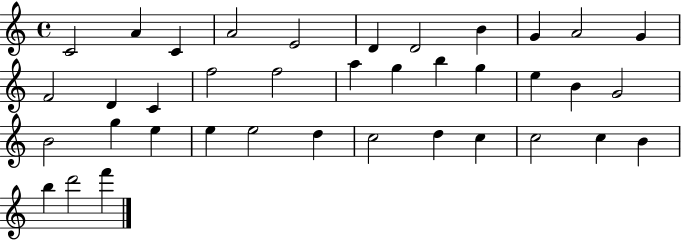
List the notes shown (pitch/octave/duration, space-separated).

C4/h A4/q C4/q A4/h E4/h D4/q D4/h B4/q G4/q A4/h G4/q F4/h D4/q C4/q F5/h F5/h A5/q G5/q B5/q G5/q E5/q B4/q G4/h B4/h G5/q E5/q E5/q E5/h D5/q C5/h D5/q C5/q C5/h C5/q B4/q B5/q D6/h F6/q